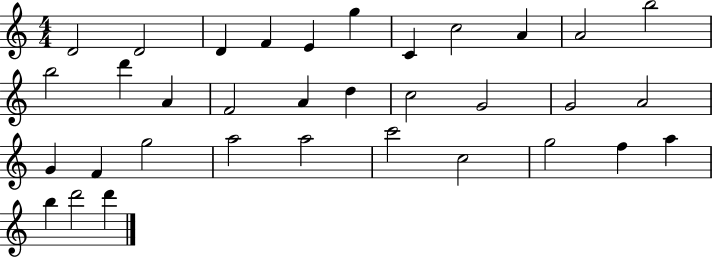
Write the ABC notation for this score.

X:1
T:
M:4/4
L:1/8
K:C
D4 D4 | D2 F2 E2 g2 | C2 c4 A2 | A4 b4 |
b4 d'2 A2 | F4 A2 d2 | c4 G4 | G4 A4 |
G2 F2 g4 | a4 a4 | c'4 c4 | g4 f2 a2 |
b2 d'4 d'2 |]